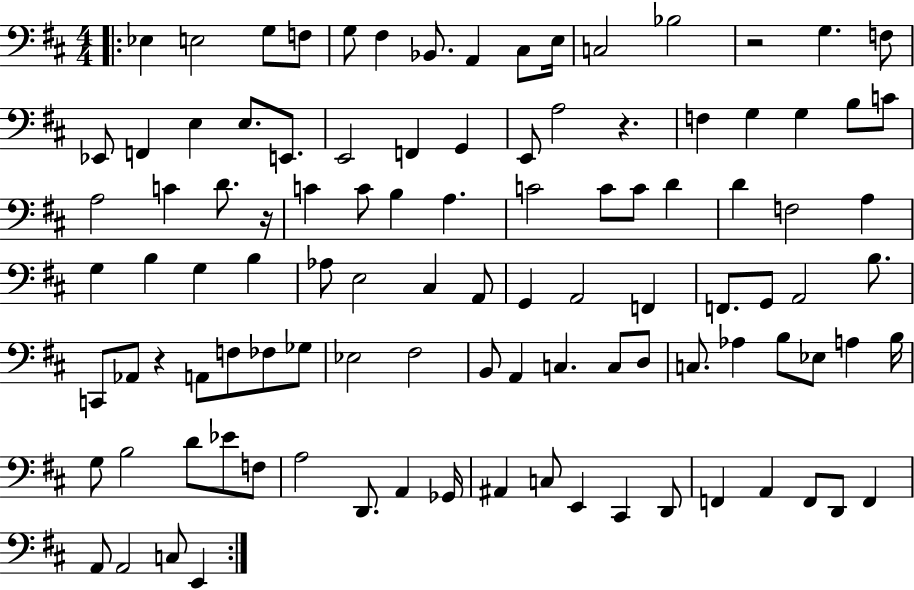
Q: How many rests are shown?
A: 4